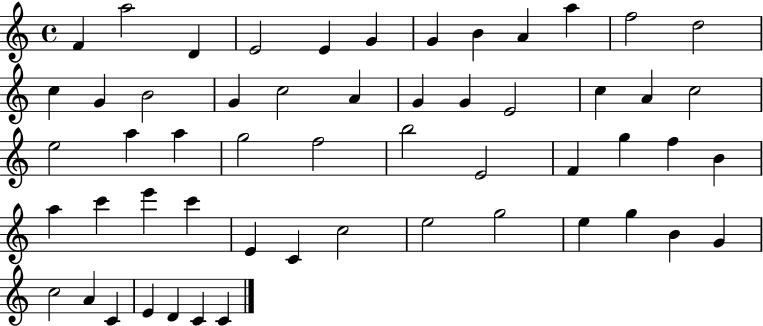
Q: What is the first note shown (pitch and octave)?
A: F4